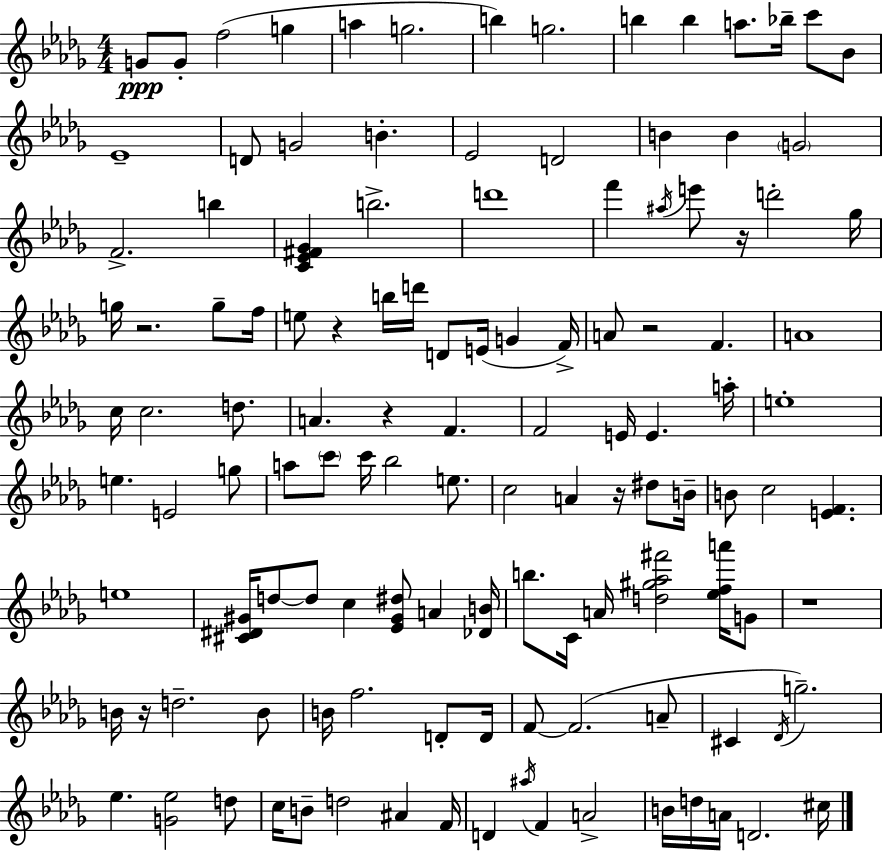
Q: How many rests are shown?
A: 8